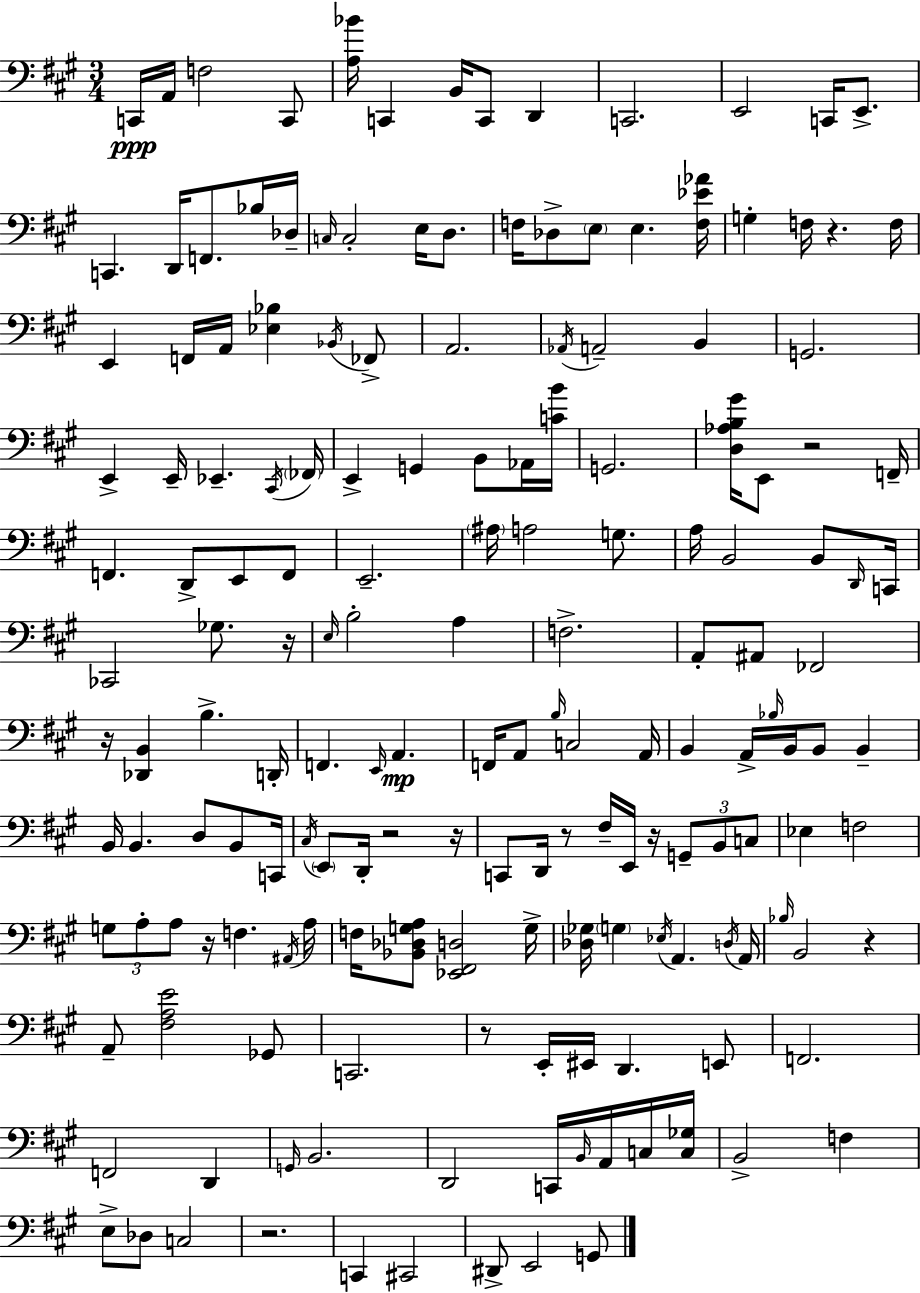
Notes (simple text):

C2/s A2/s F3/h C2/e [A3,Bb4]/s C2/q B2/s C2/e D2/q C2/h. E2/h C2/s E2/e. C2/q. D2/s F2/e. Bb3/s Db3/s {C3/s} C3/h E3/s D3/e. F3/s Db3/e E3/e E3/q. [F3,Eb4,Ab4]/s G3/q F3/s R/q. F3/s E2/q F2/s A2/s [Eb3,Bb3]/q {Bb2/s} Fb2/e A2/h. {Ab2/s} A2/h B2/q G2/h. E2/q E2/s Eb2/q. {C#2/s} Fb2/s E2/q G2/q B2/e Ab2/s [C4,B4]/s G2/h. [D3,Ab3,B3,G#4]/s E2/e R/h F2/s F2/q. D2/e E2/e F2/e E2/h. A#3/s A3/h G3/e. A3/s B2/h B2/e {D2/s} C2/s Cb2/h Gb3/e. R/s {E3/s} B3/h A3/q F3/h. A2/e A#2/e Fb2/h R/s [Db2,B2]/q B3/q. D2/s F2/q. {E2/s} A2/q. F2/s A2/e {B3/s} C3/h A2/s B2/q A2/s {Bb3/s} B2/s B2/e B2/q B2/s B2/q. D3/e B2/e C2/s {C#3/s} E2/e D2/s R/h R/s C2/e D2/s R/e F#3/s E2/s R/s 3(G2/e B2/e C3/e) Eb3/q F3/h 3(G3/e A3/e A3/e) R/s F3/q. {A#2/s} A3/s F3/s [Bb2,Db3,G3,A3]/e [Eb2,F#2,D3]/h G3/s [Db3,Gb3]/s G3/q {Eb3/s} A2/q. {D3/s} A2/s {Bb3/s} B2/h R/q A2/e [F#3,A3,E4]/h Gb2/e C2/h. R/e E2/s E#2/s D2/q. E2/e F2/h. F2/h D2/q {G2/s} B2/h. D2/h C2/s {B2/s} A2/s C3/s [C3,Gb3]/s B2/h F3/q E3/e Db3/e C3/h R/h. C2/q C#2/h D#2/e E2/h G2/e